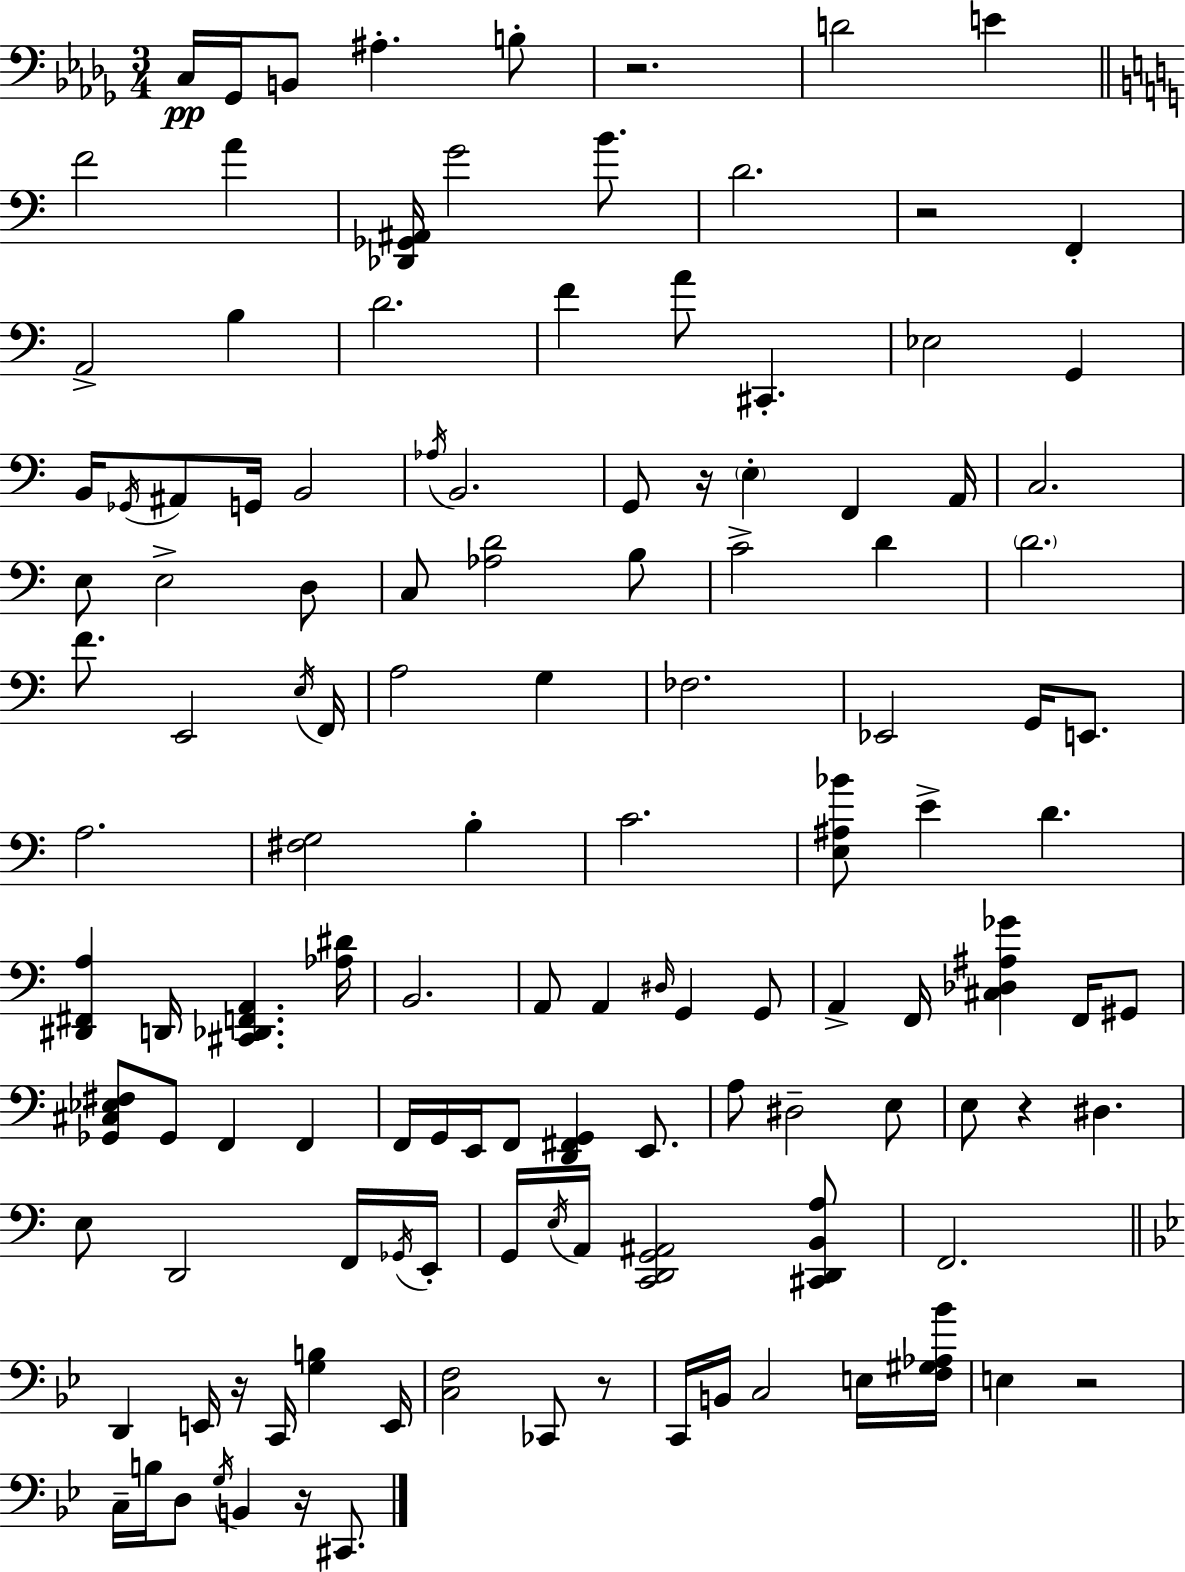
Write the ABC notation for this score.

X:1
T:
M:3/4
L:1/8
K:Bbm clef=bass
!pp!C,/2 G,,/2 =B,, .^A,3 .=B, | z6 | =D4 =E2 ||
K:C clef=bass
F4 A2 | [_D,,_G,,^A,,]/2 =G4 B3/2 | D6 | z4 .F,,2 |
!accent!A,,4 B,2 | D6 | F2 A .^C,,3 | _E,4 G,,2 |
B,,/2 {/_G,,/2} ^A,, =G,,/2 B,,4 | {/_A,/2} B,,6 | G,, z/2 .E,2 F,,2 A,,/2 | C,6 |
E, !accent!E,4 D, | C, [_A,D]4 B, | !accent!C4 D2 | D6 |
F3/2 E,,4 {/E,/2} F,,/2 | A,4 G,2 | _F,6 | _E,,4 G,,/2 =E,,3/2 |
A,6 | [^F,G,]4 .B,2 | C6 | [E,^A,_B] !accent!E2 D3 |
[^D,,^F,,A,]2 =D,,/2 [^C,,_D,,=F,,A,,]3 [_A,^D]/2 | B,,6 | A,, A,,2 {^D,/2} G,,2 G,, | !accent!A,,2 F,,/2 [^C,_D,^A,_G]2 F,,/2 ^G,, |
[_G,,^C,_E,^F,] _G,, =F,,2 =F,,2 | F,,/2 G,,/2 E,,/2 F,, [D,,^F,,G,,]2 E,,3/2 | A, !tenuto!^D,4 E, | E, z2 ^D,3 |
E, D,,4 F,,/2 {/_G,,/2} .E,,/2 | G,,/2 {/E,/2} A,,/2 [C,,D,,G,,^A,,]4 [^C,,D,,B,,=A,] | F,,6 ||
K:Bb clef=bass
D,,2 =E,,/2 z/2 C,,/2 [G,=B,]2 =E,,/2 | [C,F,]4 _C,, z | C,,/2 =B,,/2 C,4 =E,/2 [F,^G,_A,_B]/2 | =E,2 z4 |
!tenuto!C,/2 =B,/2 D, {/G,/2} =B,,2 z/2 ^C,,3/2 |]